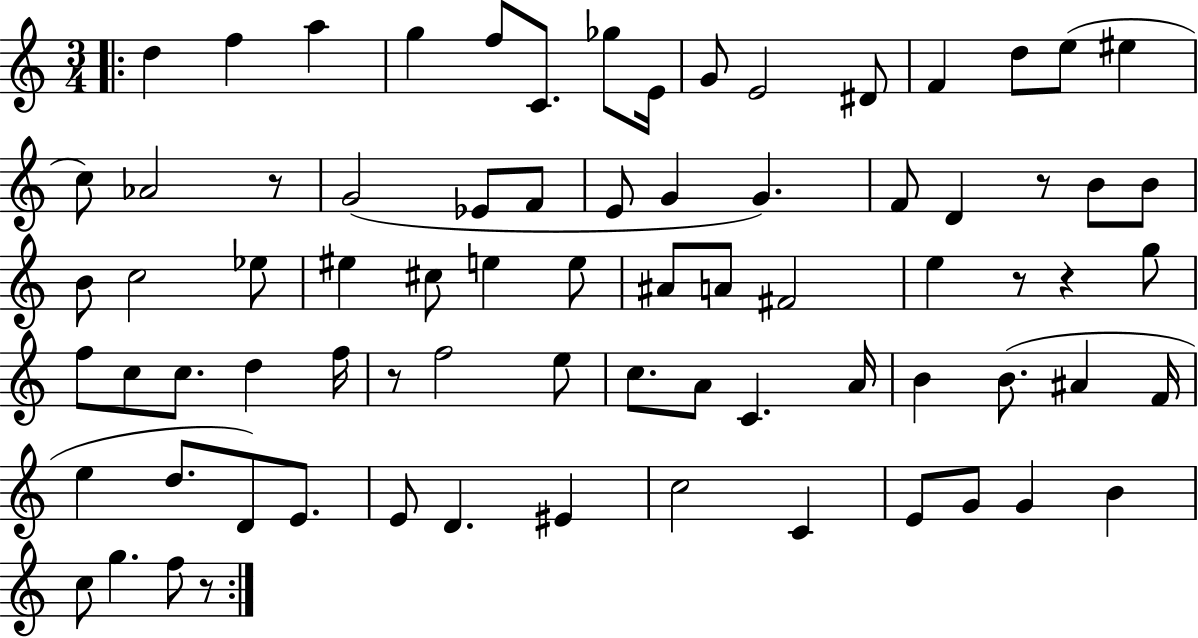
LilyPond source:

{
  \clef treble
  \numericTimeSignature
  \time 3/4
  \key c \major
  \repeat volta 2 { \bar ".|:" d''4 f''4 a''4 | g''4 f''8 c'8. ges''8 e'16 | g'8 e'2 dis'8 | f'4 d''8 e''8( eis''4 | \break c''8) aes'2 r8 | g'2( ees'8 f'8 | e'8 g'4 g'4.) | f'8 d'4 r8 b'8 b'8 | \break b'8 c''2 ees''8 | eis''4 cis''8 e''4 e''8 | ais'8 a'8 fis'2 | e''4 r8 r4 g''8 | \break f''8 c''8 c''8. d''4 f''16 | r8 f''2 e''8 | c''8. a'8 c'4. a'16 | b'4 b'8.( ais'4 f'16 | \break e''4 d''8. d'8) e'8. | e'8 d'4. eis'4 | c''2 c'4 | e'8 g'8 g'4 b'4 | \break c''8 g''4. f''8 r8 | }
}